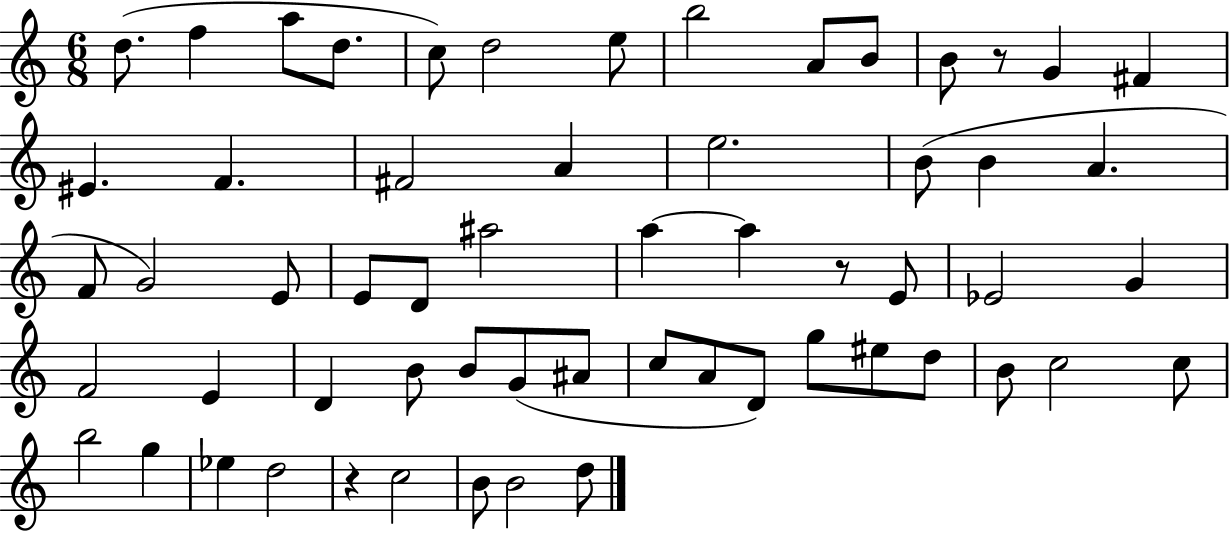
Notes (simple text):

D5/e. F5/q A5/e D5/e. C5/e D5/h E5/e B5/h A4/e B4/e B4/e R/e G4/q F#4/q E#4/q. F4/q. F#4/h A4/q E5/h. B4/e B4/q A4/q. F4/e G4/h E4/e E4/e D4/e A#5/h A5/q A5/q R/e E4/e Eb4/h G4/q F4/h E4/q D4/q B4/e B4/e G4/e A#4/e C5/e A4/e D4/e G5/e E#5/e D5/e B4/e C5/h C5/e B5/h G5/q Eb5/q D5/h R/q C5/h B4/e B4/h D5/e